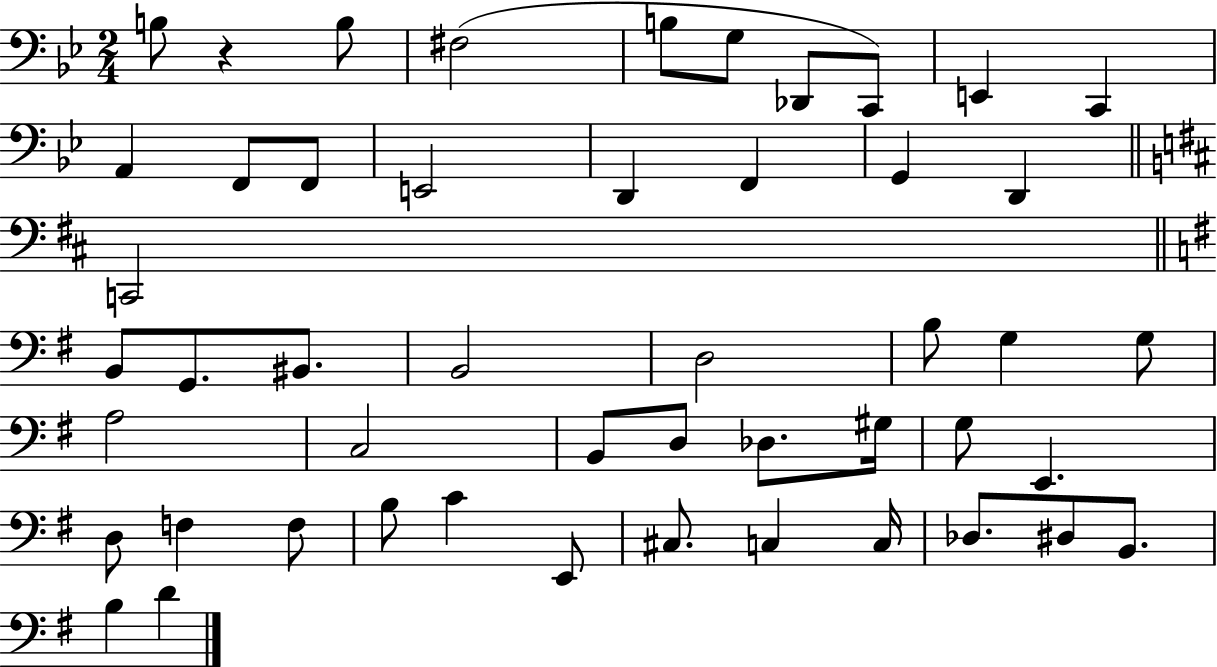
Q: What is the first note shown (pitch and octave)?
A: B3